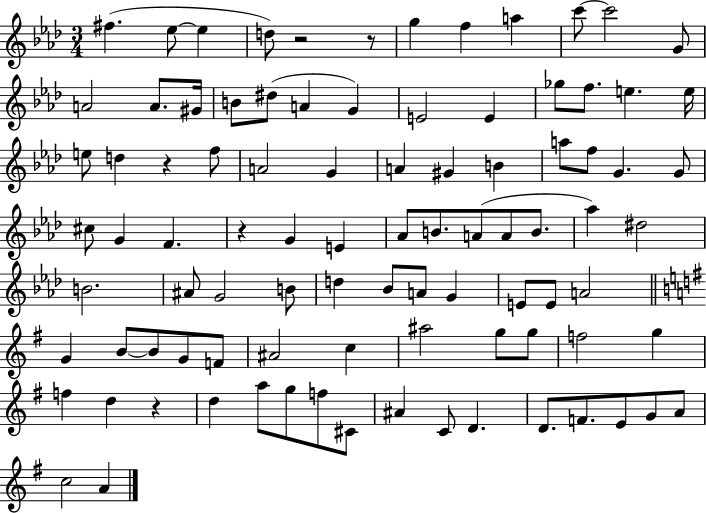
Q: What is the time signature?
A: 3/4